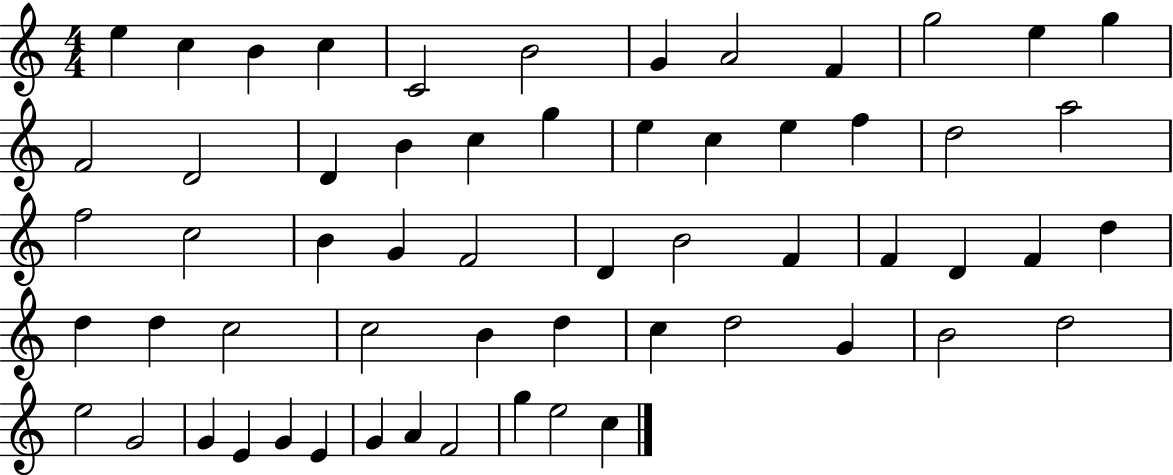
E5/q C5/q B4/q C5/q C4/h B4/h G4/q A4/h F4/q G5/h E5/q G5/q F4/h D4/h D4/q B4/q C5/q G5/q E5/q C5/q E5/q F5/q D5/h A5/h F5/h C5/h B4/q G4/q F4/h D4/q B4/h F4/q F4/q D4/q F4/q D5/q D5/q D5/q C5/h C5/h B4/q D5/q C5/q D5/h G4/q B4/h D5/h E5/h G4/h G4/q E4/q G4/q E4/q G4/q A4/q F4/h G5/q E5/h C5/q